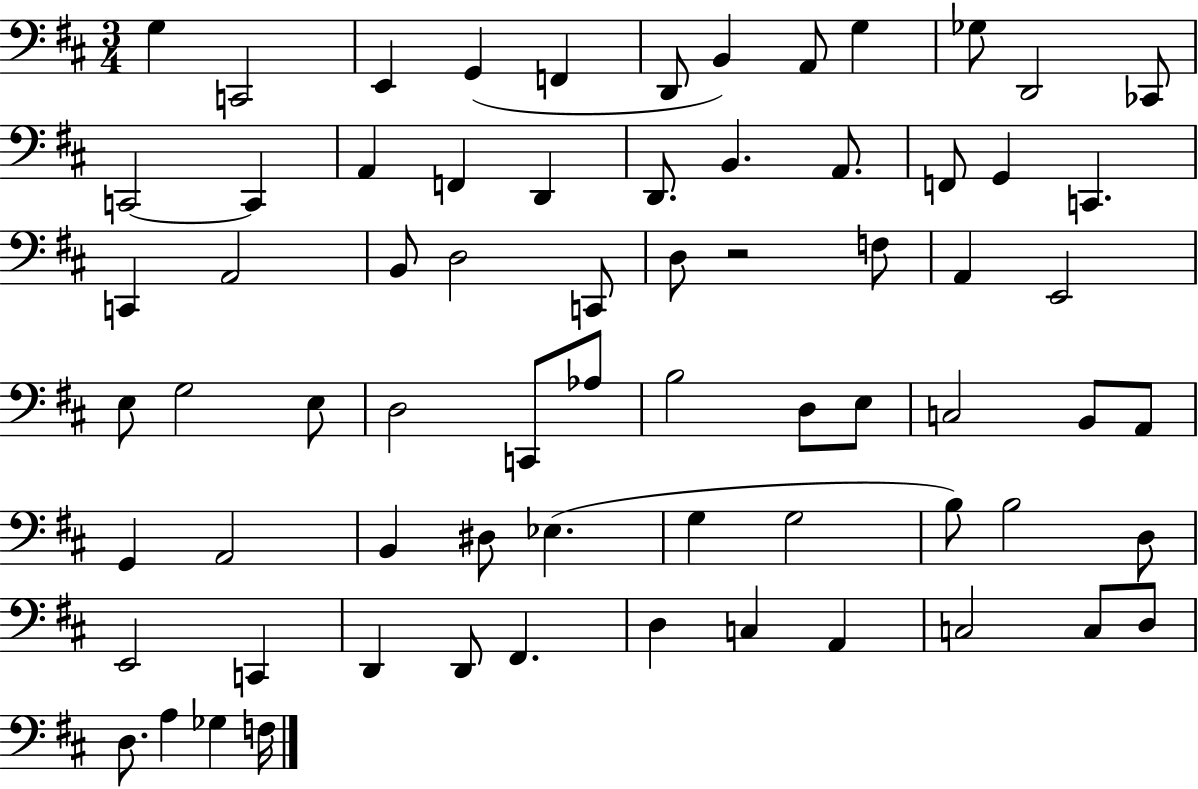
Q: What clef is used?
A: bass